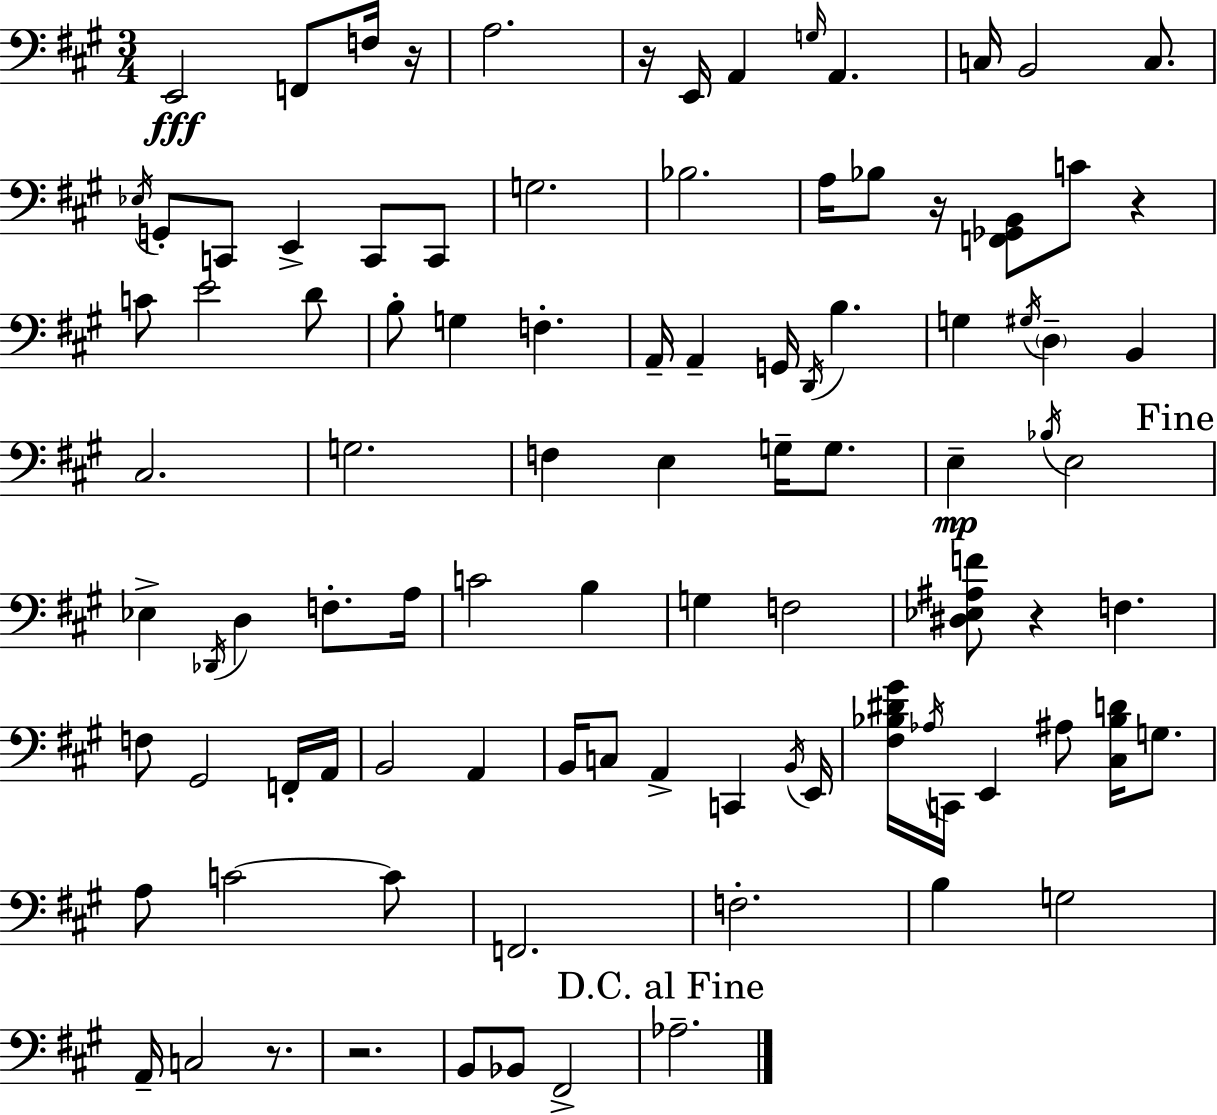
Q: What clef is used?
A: bass